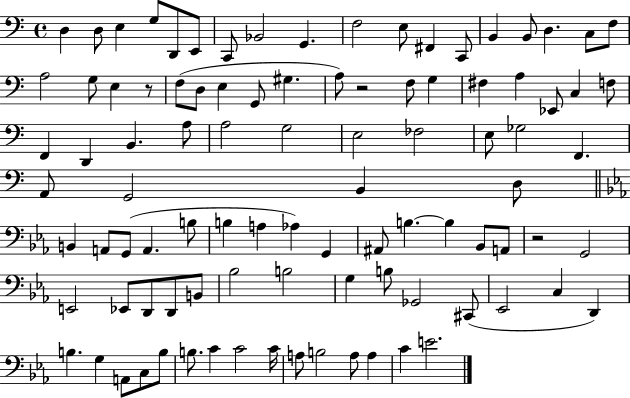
D3/q D3/e E3/q G3/e D2/e E2/e C2/e Bb2/h G2/q. F3/h E3/e F#2/q C2/e B2/q B2/e D3/q. C3/e F3/e A3/h G3/e E3/q R/e F3/e D3/e E3/q G2/e G#3/q. A3/e R/h F3/e G3/q F#3/q A3/q Eb2/e C3/q F3/e F2/q D2/q B2/q. A3/e A3/h G3/h E3/h Fb3/h E3/e Gb3/h F2/q. A2/e G2/h B2/q D3/e B2/q A2/e G2/e A2/q. B3/e B3/q A3/q Ab3/q G2/q A#2/e B3/q. B3/q Bb2/e A2/e R/h G2/h E2/h Eb2/e D2/e D2/e B2/e Bb3/h B3/h G3/q B3/e Gb2/h C#2/e Eb2/h C3/q D2/q B3/q. G3/q A2/e C3/e B3/e B3/e. C4/q C4/h C4/s A3/e B3/h A3/e A3/q C4/q E4/h.